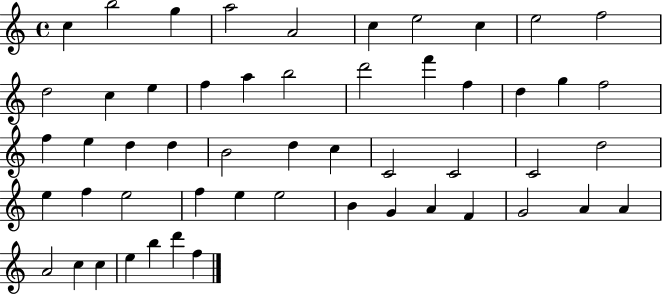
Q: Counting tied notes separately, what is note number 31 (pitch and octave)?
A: C4